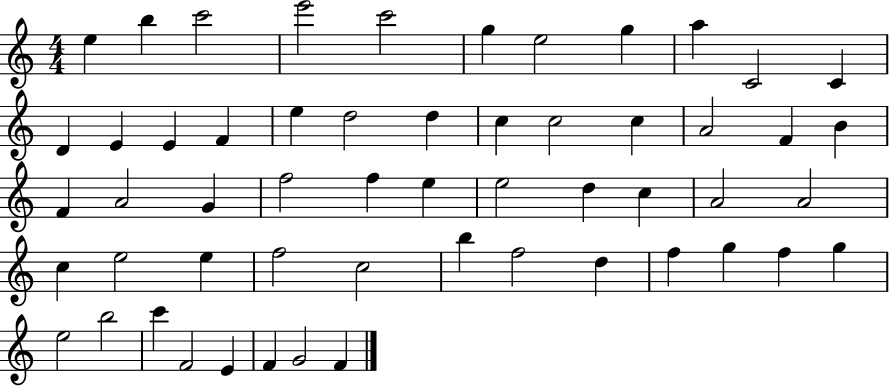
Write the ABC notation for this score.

X:1
T:
M:4/4
L:1/8
K:C
e2 b2 c'4 | e'4 c'4 | g2 e4 g2 | a2 C4 C2 |
D2 E2 E2 F2 | e2 d4 d2 | c2 c4 c2 | A4 F2 B2 |
F2 A4 G2 | f4 f2 e2 | e4 d2 c2 | A4 A4 |
c2 e4 e2 | f4 c4 | b2 f4 d2 | f2 g2 f2 g2 |
e4 b4 | c'2 F4 E2 | F2 G4 F2 |]